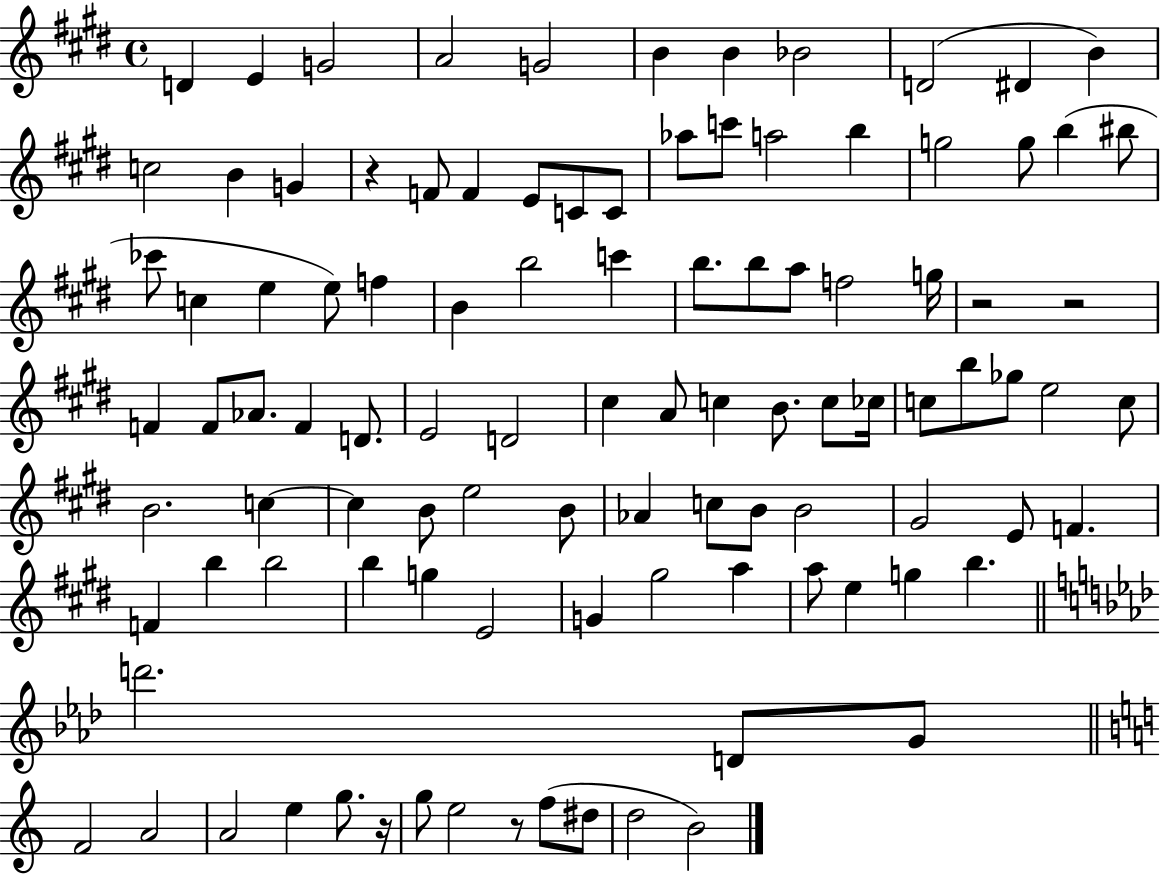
{
  \clef treble
  \time 4/4
  \defaultTimeSignature
  \key e \major
  d'4 e'4 g'2 | a'2 g'2 | b'4 b'4 bes'2 | d'2( dis'4 b'4) | \break c''2 b'4 g'4 | r4 f'8 f'4 e'8 c'8 c'8 | aes''8 c'''8 a''2 b''4 | g''2 g''8 b''4( bis''8 | \break ces'''8 c''4 e''4 e''8) f''4 | b'4 b''2 c'''4 | b''8. b''8 a''8 f''2 g''16 | r2 r2 | \break f'4 f'8 aes'8. f'4 d'8. | e'2 d'2 | cis''4 a'8 c''4 b'8. c''8 ces''16 | c''8 b''8 ges''8 e''2 c''8 | \break b'2. c''4~ | c''4 b'8 e''2 b'8 | aes'4 c''8 b'8 b'2 | gis'2 e'8 f'4. | \break f'4 b''4 b''2 | b''4 g''4 e'2 | g'4 gis''2 a''4 | a''8 e''4 g''4 b''4. | \break \bar "||" \break \key aes \major d'''2. d'8 g'8 | \bar "||" \break \key a \minor f'2 a'2 | a'2 e''4 g''8. r16 | g''8 e''2 r8 f''8( dis''8 | d''2 b'2) | \break \bar "|."
}